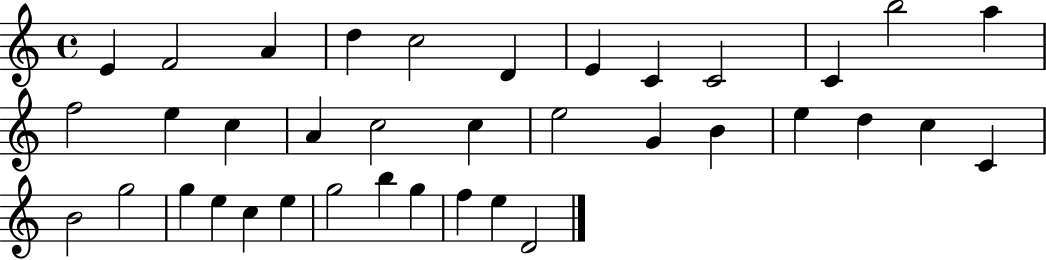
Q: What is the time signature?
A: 4/4